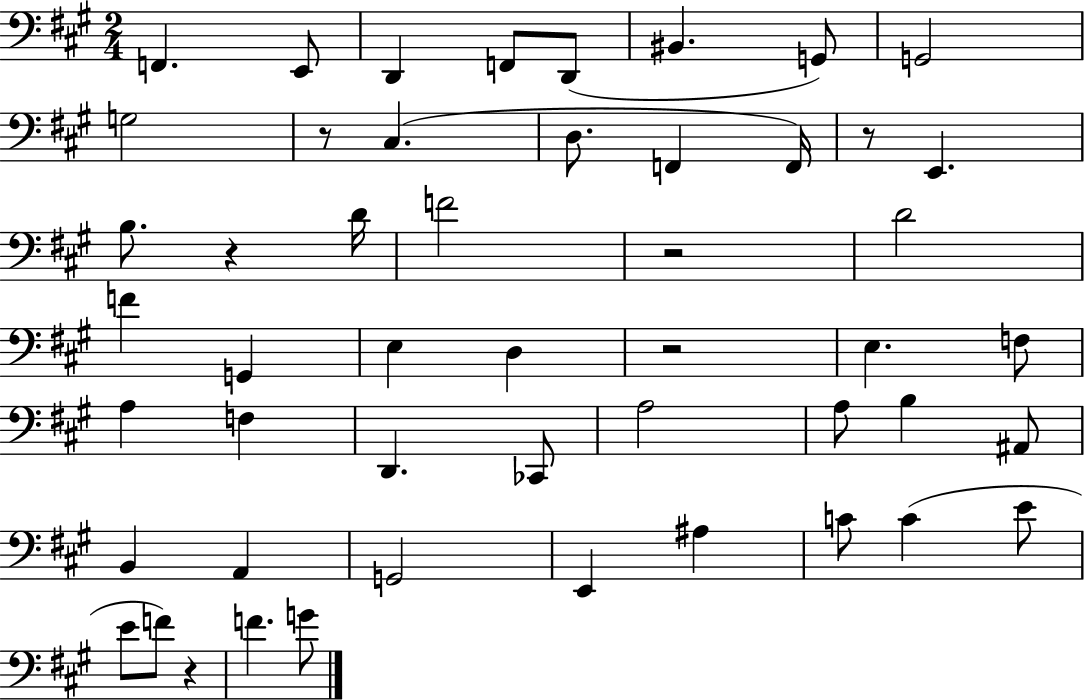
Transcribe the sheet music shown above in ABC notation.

X:1
T:
M:2/4
L:1/8
K:A clef=bass
=F,,3 E,, | D,,2 =F,, (D,, | ^B,,3 =G,,) | =G,,4 |
=G,4 | z (C,3 | D,3/2 =F,,2 =F,,/2) | z E,,3 |
B,3/2 z2 D/2 | =F4 | z4 | D4 |
=F2 =G,,2 | E,2 D,2 | z4 | E,3 =F, |
A,2 =F,2 | D,,3 _C,, | A,4 | A, B,2 ^A,, |
B,,2 A,,2 | =G,,4 | E,,2 ^A,2 | =C (=C2 E |
E =F) z2 | =F3 =G |]